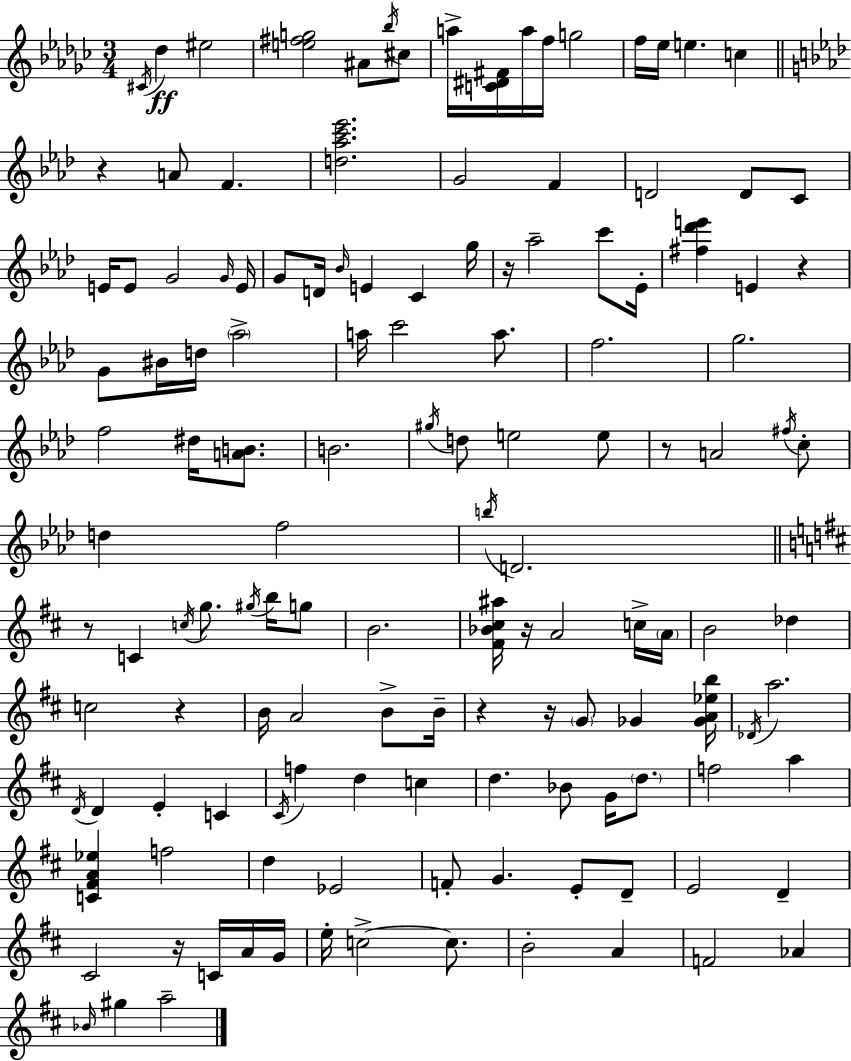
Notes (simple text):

{C#4/s} Db5/q E#5/h [E5,F#5,G5]/h A#4/e {Bb5/s} C#5/e A5/s [C4,D#4,F#4]/s A5/s F5/s G5/h F5/s Eb5/s E5/q. C5/q R/q A4/e F4/q. [D5,Ab5,C6,Eb6]/h. G4/h F4/q D4/h D4/e C4/e E4/s E4/e G4/h {G4/s} E4/s G4/e D4/s {Bb4/s} E4/q C4/q G5/s R/s Ab5/h C6/e Eb4/s [F#5,Db6,E6]/q E4/q R/q G4/e B#4/s D5/s Ab5/h A5/s C6/h A5/e. F5/h. G5/h. F5/h D#5/s [A4,B4]/e. B4/h. {G#5/s} D5/e E5/h E5/e R/e A4/h {F#5/s} C5/e D5/q F5/h {B5/s} D4/h. R/e C4/q {C5/s} G5/e. {G#5/s} B5/s G5/e B4/h. [F#4,Bb4,C#5,A#5]/s R/s A4/h C5/s A4/s B4/h Db5/q C5/h R/q B4/s A4/h B4/e B4/s R/q R/s G4/e Gb4/q [Gb4,A4,Eb5,B5]/s {Db4/s} A5/h. {D4/s} D4/q E4/q C4/q {C#4/s} F5/q D5/q C5/q D5/q. Bb4/e G4/s D5/e. F5/h A5/q [C4,F#4,A4,Eb5]/q F5/h D5/q Eb4/h F4/e G4/q. E4/e D4/e E4/h D4/q C#4/h R/s C4/s A4/s G4/s E5/s C5/h C5/e. B4/h A4/q F4/h Ab4/q {Bb4/s} G#5/q A5/h